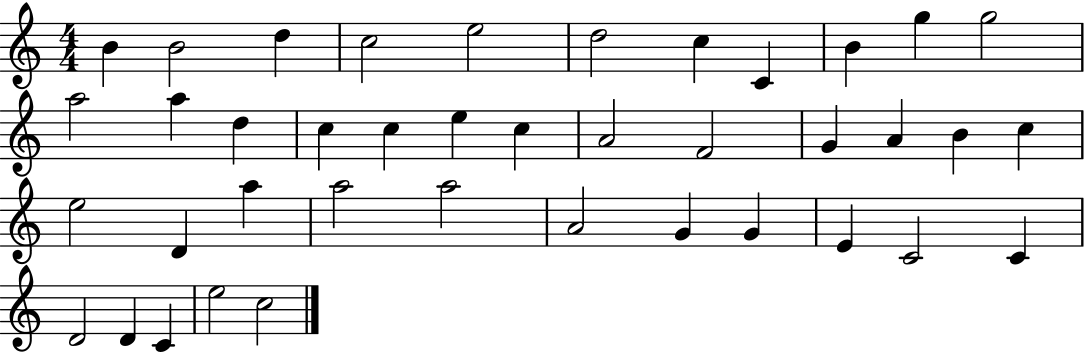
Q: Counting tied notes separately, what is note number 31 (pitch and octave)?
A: G4